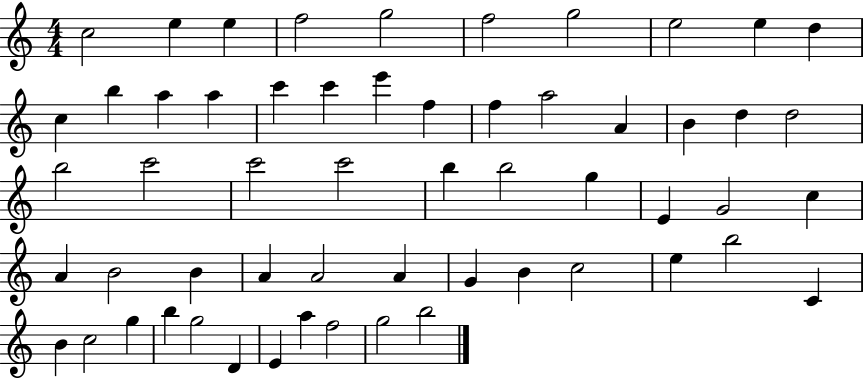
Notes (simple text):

C5/h E5/q E5/q F5/h G5/h F5/h G5/h E5/h E5/q D5/q C5/q B5/q A5/q A5/q C6/q C6/q E6/q F5/q F5/q A5/h A4/q B4/q D5/q D5/h B5/h C6/h C6/h C6/h B5/q B5/h G5/q E4/q G4/h C5/q A4/q B4/h B4/q A4/q A4/h A4/q G4/q B4/q C5/h E5/q B5/h C4/q B4/q C5/h G5/q B5/q G5/h D4/q E4/q A5/q F5/h G5/h B5/h